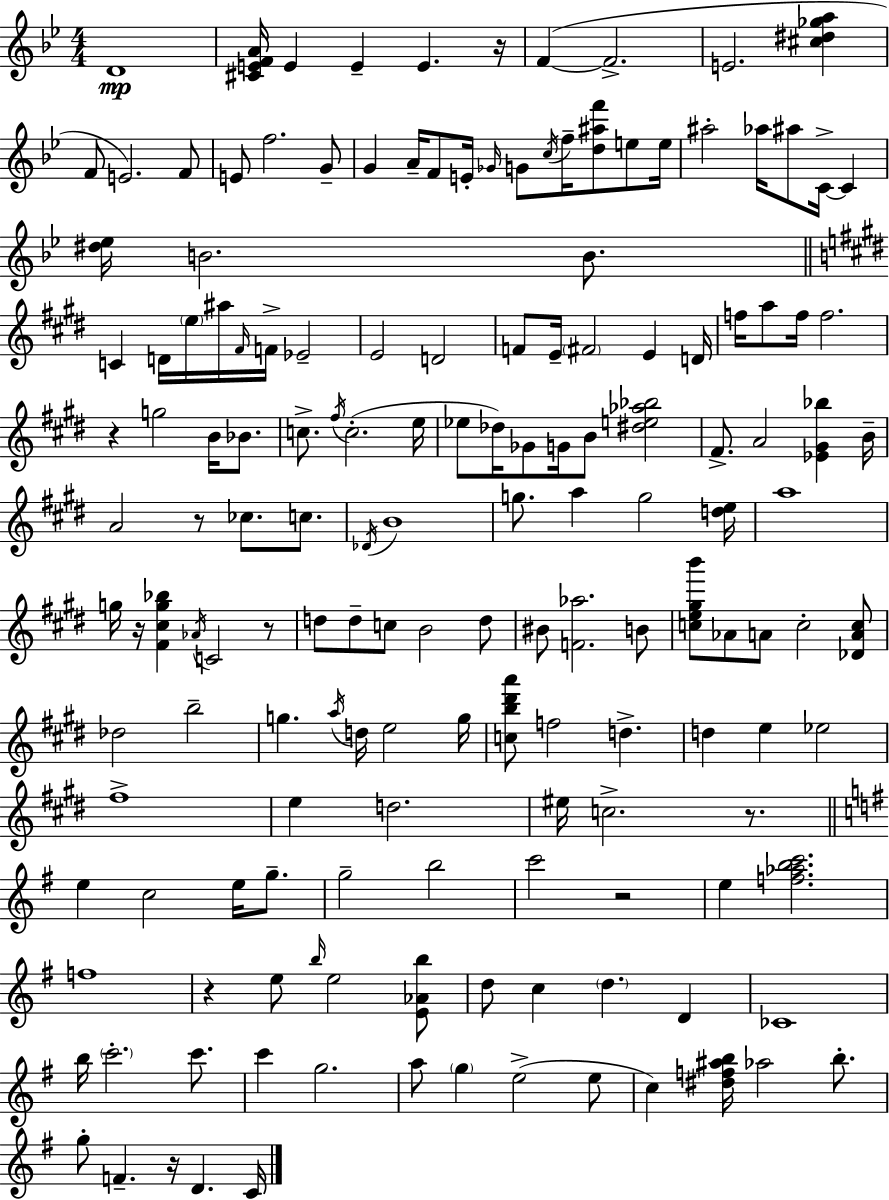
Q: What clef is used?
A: treble